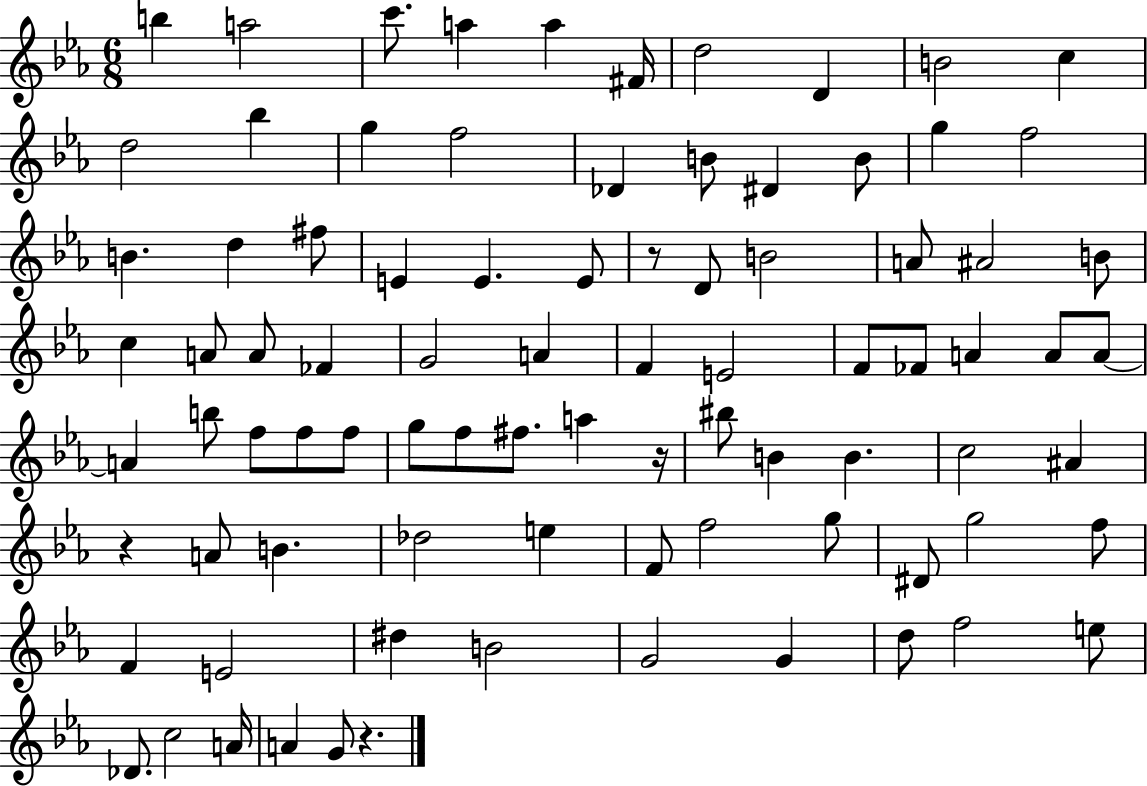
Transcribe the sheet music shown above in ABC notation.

X:1
T:
M:6/8
L:1/8
K:Eb
=b2 =a4 | c'3/2 =a2 =a2 ^F/2 | d4 D2 | =B4 c2 |
d4 b2 | g2 f4 | _D2 =B ^D2 =B | g2 f4 |
=B3 d2 ^f | =E2 =E3 =E | z D =B4 | =A ^A4 =B |
c2 =A =A _F2 | G4 =A2 | F2 =E4 | F _F =A2 =A =A- |
=A2 =b f f f | g f ^f3/2 =a2 z/2 | ^b =B2 =B3 | c4 ^A2 |
z2 =A =B3 | _d4 =e2 | F f4 g | ^D g4 f |
F2 =E4 | ^d2 =B4 | G4 G2 | d f4 =e |
_D3/2 c4 =A/2 | =A2 G z3 |]